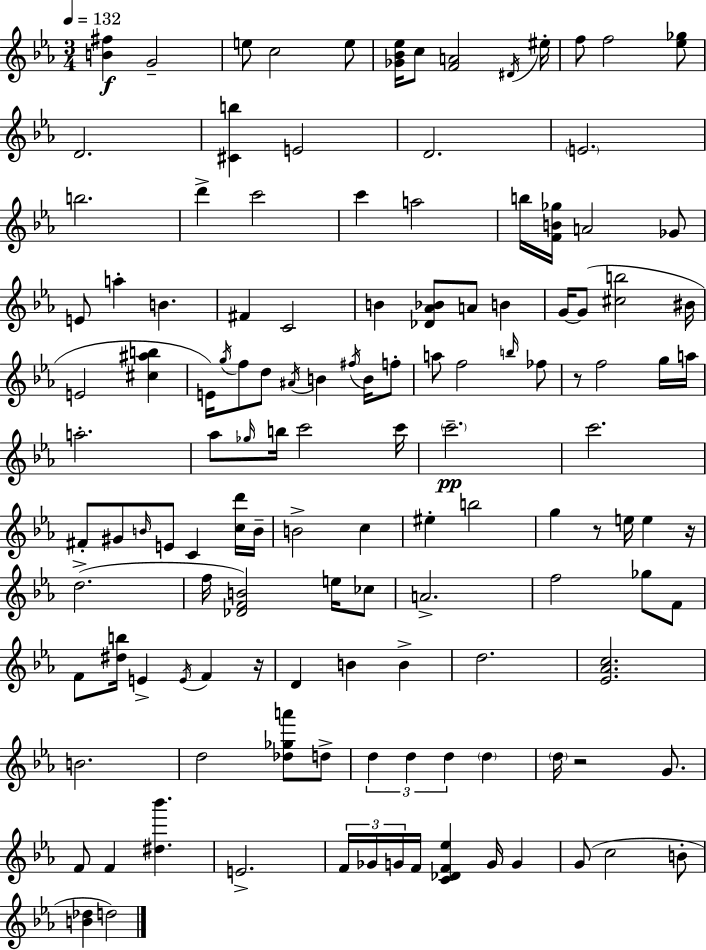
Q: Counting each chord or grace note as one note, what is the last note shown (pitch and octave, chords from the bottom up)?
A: D5